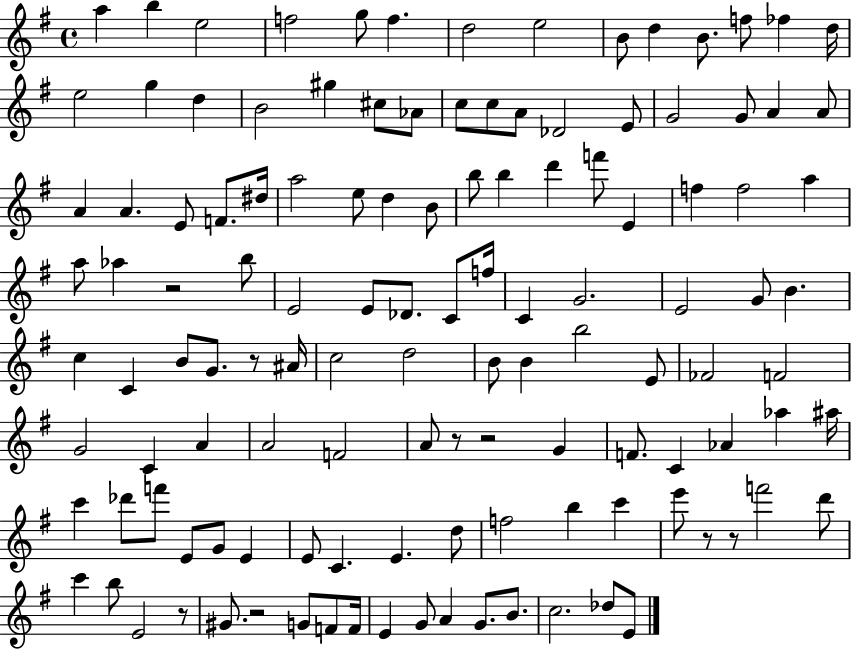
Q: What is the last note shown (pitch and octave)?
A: E4